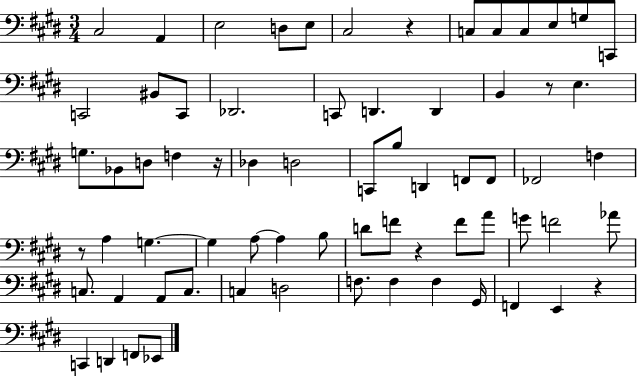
C#3/h A2/q E3/h D3/e E3/e C#3/h R/q C3/e C3/e C3/e E3/e G3/e C2/e C2/h B#2/e C2/e Db2/h. C2/e D2/q. D2/q B2/q R/e E3/q. G3/e. Bb2/e D3/e F3/q R/s Db3/q D3/h C2/e B3/e D2/q F2/e F2/e Fb2/h F3/q R/e A3/q G3/q. G3/q A3/e A3/q B3/e D4/e F4/e R/q F4/e A4/e G4/e F4/h Ab4/e C3/e. A2/q A2/e C3/e. C3/q D3/h F3/e. F3/q F3/q G#2/s F2/q E2/q R/q C2/q D2/q F2/e Eb2/e